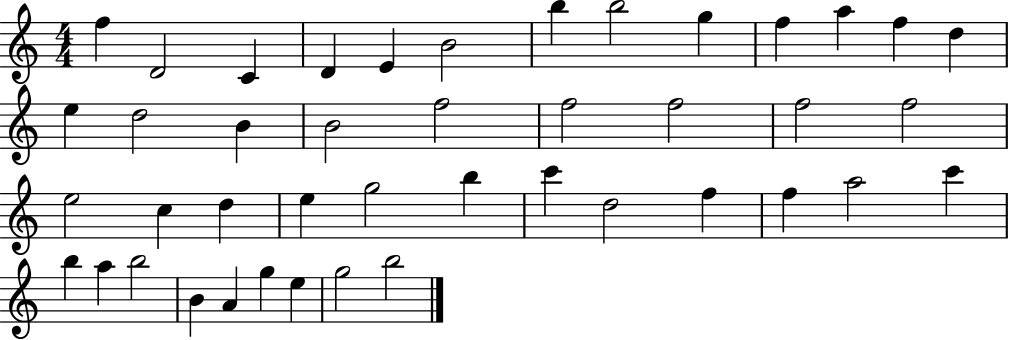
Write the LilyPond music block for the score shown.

{
  \clef treble
  \numericTimeSignature
  \time 4/4
  \key c \major
  f''4 d'2 c'4 | d'4 e'4 b'2 | b''4 b''2 g''4 | f''4 a''4 f''4 d''4 | \break e''4 d''2 b'4 | b'2 f''2 | f''2 f''2 | f''2 f''2 | \break e''2 c''4 d''4 | e''4 g''2 b''4 | c'''4 d''2 f''4 | f''4 a''2 c'''4 | \break b''4 a''4 b''2 | b'4 a'4 g''4 e''4 | g''2 b''2 | \bar "|."
}